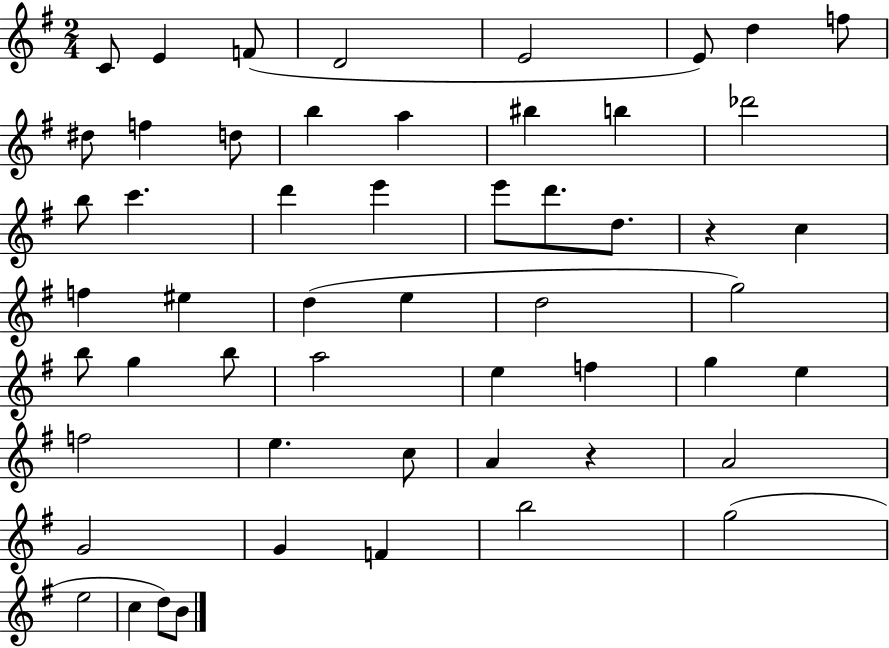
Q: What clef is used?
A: treble